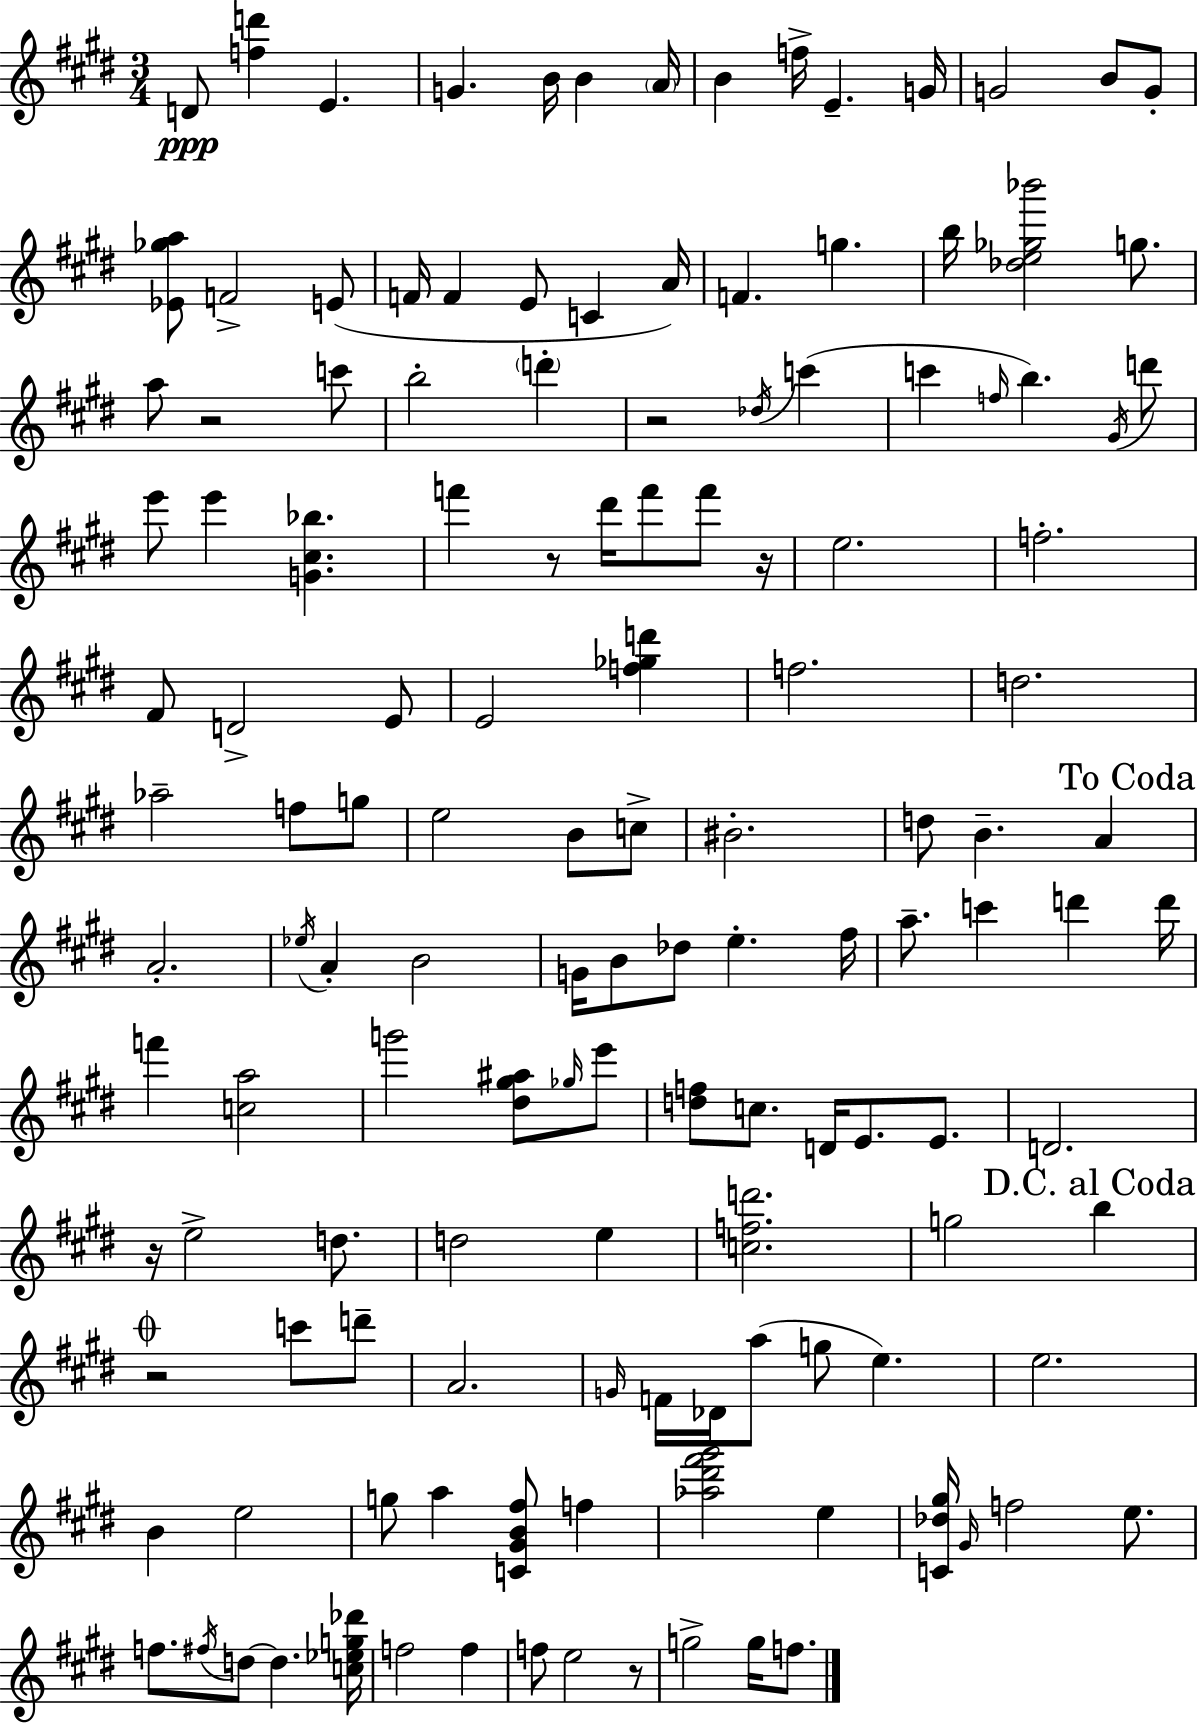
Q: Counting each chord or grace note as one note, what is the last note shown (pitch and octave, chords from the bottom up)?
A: F5